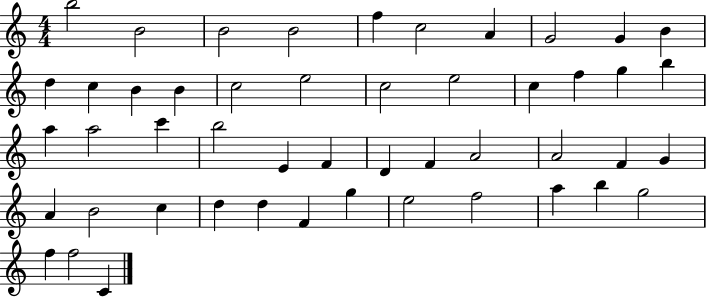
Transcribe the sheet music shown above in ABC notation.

X:1
T:
M:4/4
L:1/8
K:C
b4 B4 | B4 B4 | f2 c4 A2 | G4 G2 B2 |
d2 c2 B2 B2 | c4 e4 | c4 e4 | c2 f2 g2 b2 |
a2 a4 c'2 | b4 E2 F2 | D2 F2 A4 | A4 F2 G2 |
A2 B4 c2 | d2 d2 F2 g2 | e4 f4 | a2 b2 g4 |
f2 f4 C2 |]